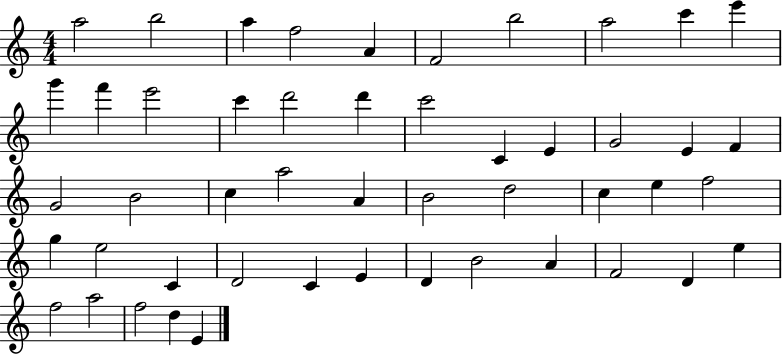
X:1
T:
M:4/4
L:1/8
K:C
a4 b4 | a2 f4 A2 | F4 b4 | a4 c'2 e'2 |
g'2 f'2 e'4 | c'2 d'4 d'2 | c'4 C2 E2 | G4 E2 F2 |
G4 B4 | c2 a4 A2 | B4 d4 | c2 e2 f4 |
g2 e4 C2 | D4 C2 E2 | D2 B4 A2 | F4 D2 e2 |
f4 a4 | f4 d2 E2 |]